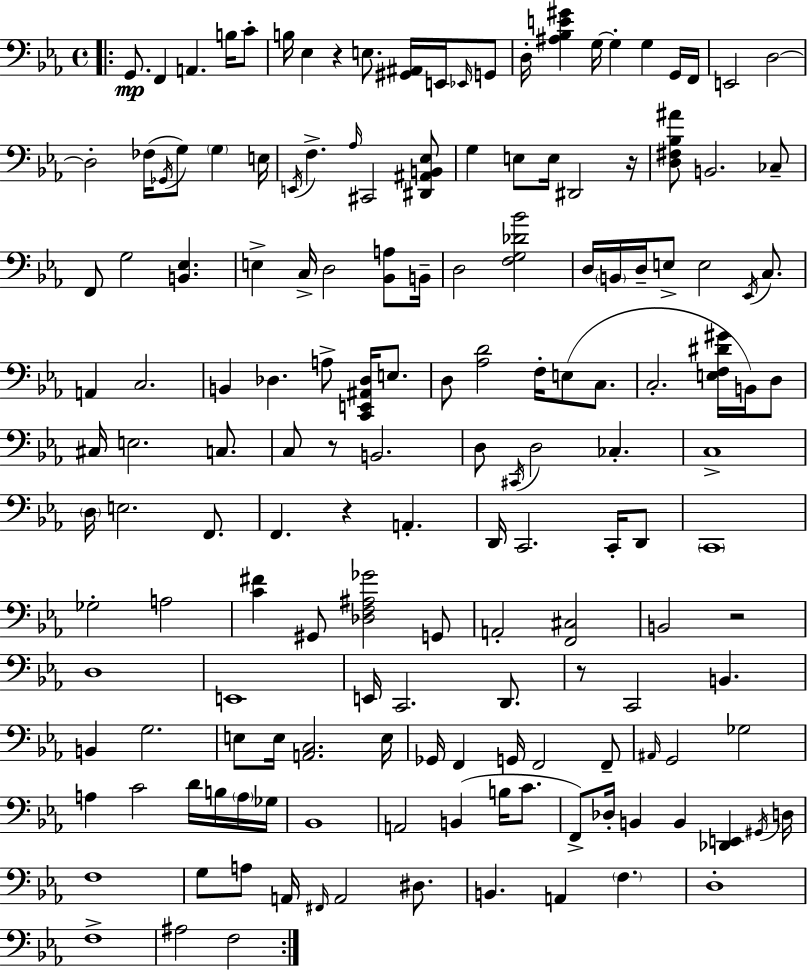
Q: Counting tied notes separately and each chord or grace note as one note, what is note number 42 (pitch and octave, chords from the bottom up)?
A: [B2,Eb3]